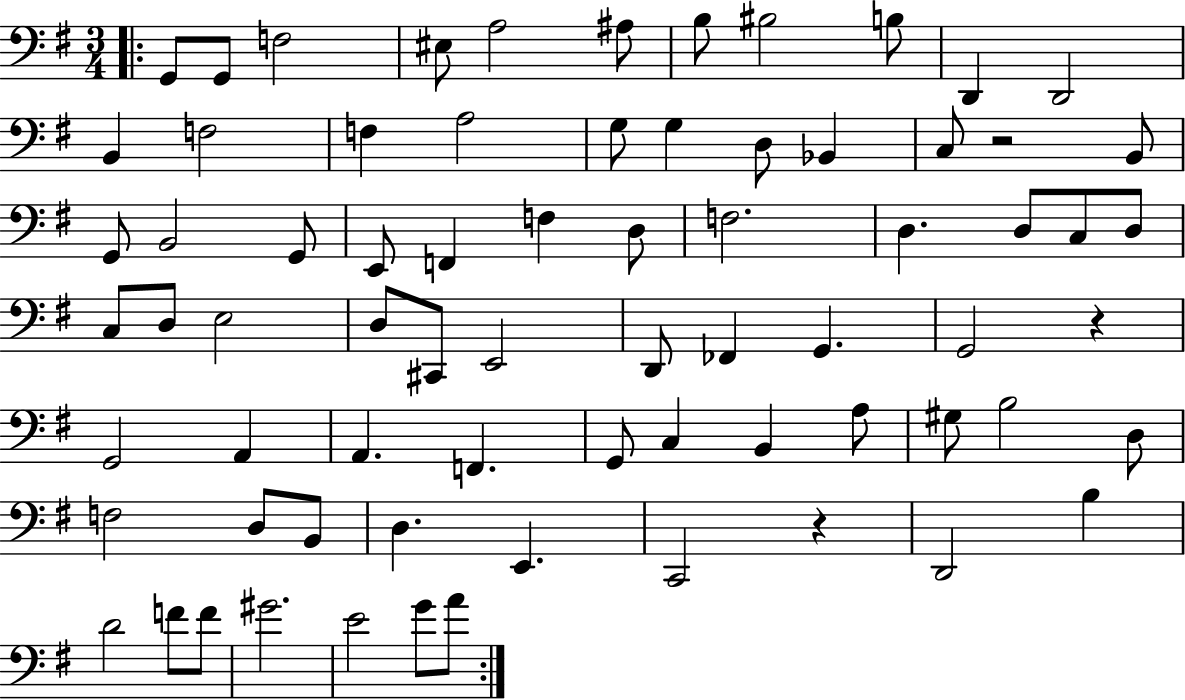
G2/e G2/e F3/h E#3/e A3/h A#3/e B3/e B#3/h B3/e D2/q D2/h B2/q F3/h F3/q A3/h G3/e G3/q D3/e Bb2/q C3/e R/h B2/e G2/e B2/h G2/e E2/e F2/q F3/q D3/e F3/h. D3/q. D3/e C3/e D3/e C3/e D3/e E3/h D3/e C#2/e E2/h D2/e Fb2/q G2/q. G2/h R/q G2/h A2/q A2/q. F2/q. G2/e C3/q B2/q A3/e G#3/e B3/h D3/e F3/h D3/e B2/e D3/q. E2/q. C2/h R/q D2/h B3/q D4/h F4/e F4/e G#4/h. E4/h G4/e A4/e